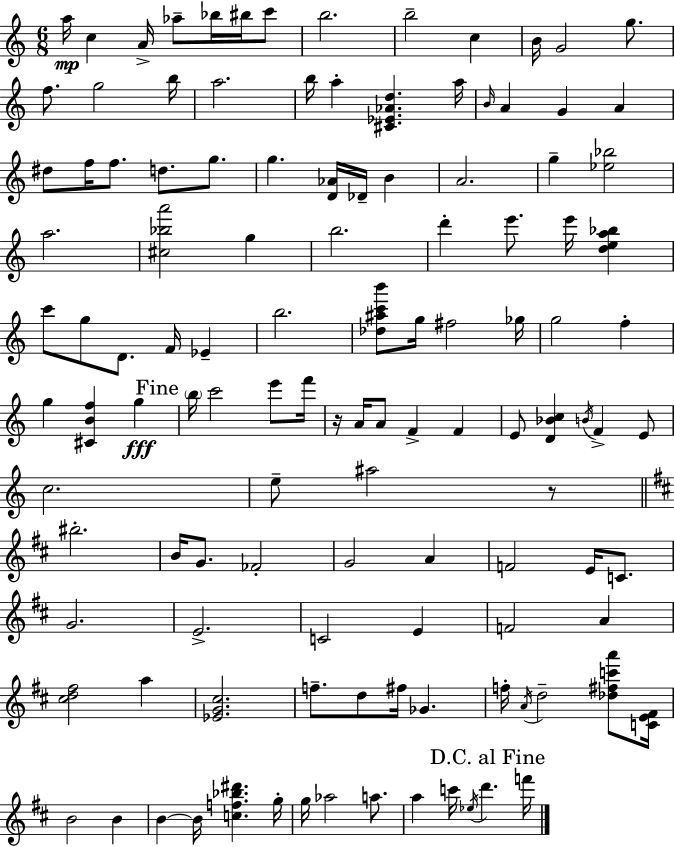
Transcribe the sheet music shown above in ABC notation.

X:1
T:
M:6/8
L:1/8
K:Am
!mp!a/2 c2 !accent!A/2 !tenuto!_a _b/2 ^b/2 c' | b6 | !tenuto!b4 c2 | B/2 G4 g3/2 |
f3/2 g4 b/2 | a6 | b/2 .a2 [^C_E_Ad]3 =a/2 | {B/2} A2 G2 A2 |
^d f/2 f3/2 =d3/2 g3/2 | g3 [D_A]/2 !tenuto!_D/2 B2 | A6 | !tenuto!g2 [_e_b]4 |
a6 | [^c_ba']4 g2 | b6 | .d'2 e'3/2 e'/2 [dea_b]2 |
c' g D3/2 F/2 !tenuto!_E2 | b6 | [_d^ac'b'] g/2 ^f4 _g/2 | g4 .f2 |
g2 [^CBf]2 !fff!g2 "^Fine"| b/2 c'4 e' f'/2 | z/2 A/2 A !accent!F2 F2 | E [D_Bc]2 {/=B/2} !accent!F2 E |
c6 | !tenuto!e ^a4 z ||
K:D
.^b6 | B/2 G3/2 ._F4 | G4 A2 | =F4 E/2 =C3/2 |
G6 | !accent!E6 | =C4 E2 | =F4 A2 |
[cdf]4 a2 | [_EGc]6 | !tenuto!=f3/2 d ^f/2 _G3 | .=f/2 {/A/2} !tenuto!d4 [_d^f=c'a'] [=CE^F]/2 |
B4 B2 | B2- B/2 [=c=f_b^d']3 .g/2 | g/2 _a4 =a3/2 | a2 =c'/2 {/_e/2} d'3 =f'/2 "^D.C. al Fine"|]